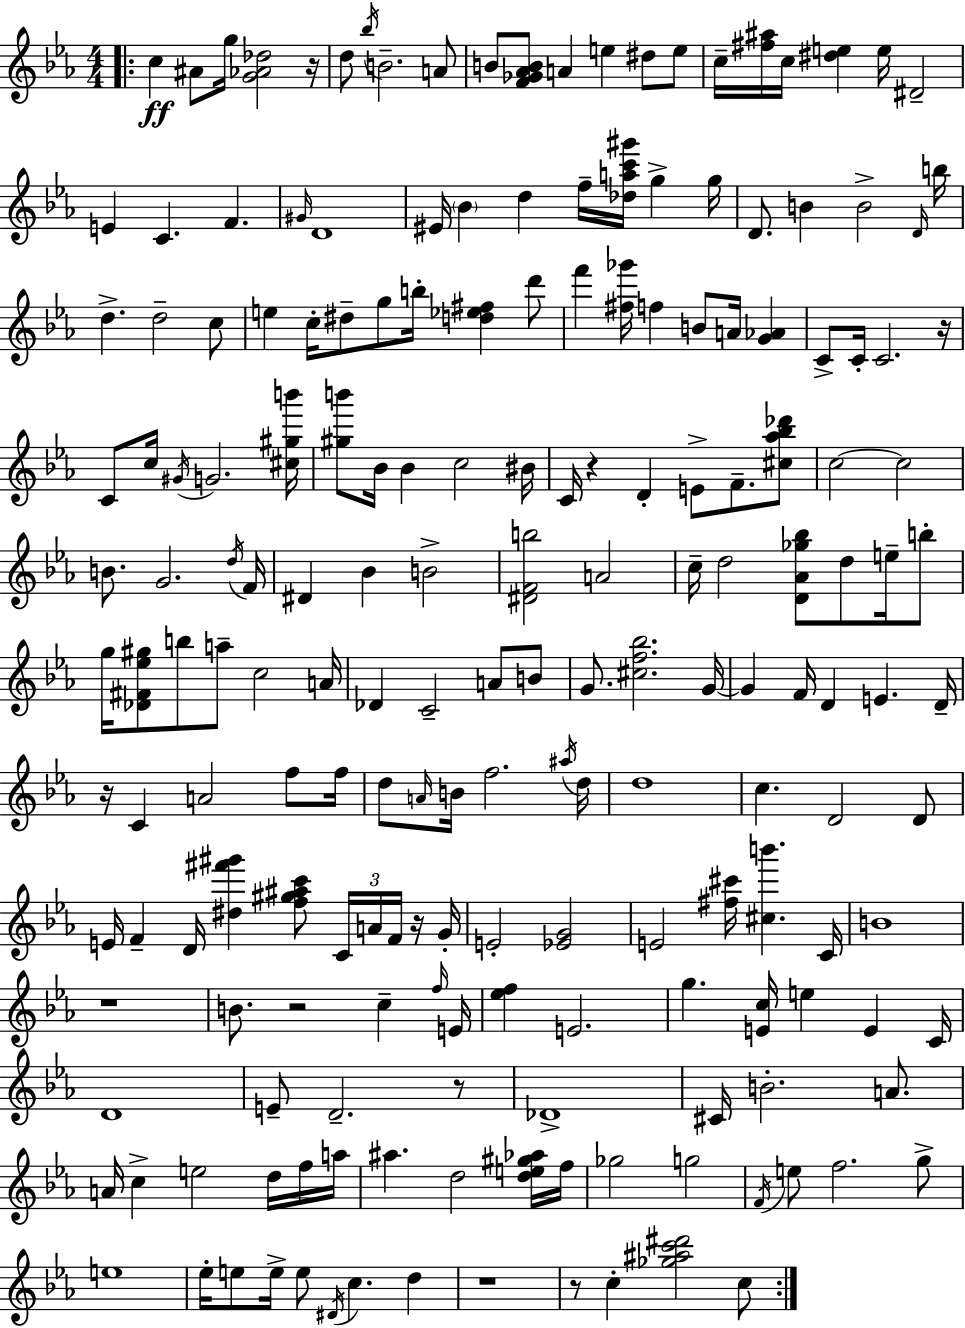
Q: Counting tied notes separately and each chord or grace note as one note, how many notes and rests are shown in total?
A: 191